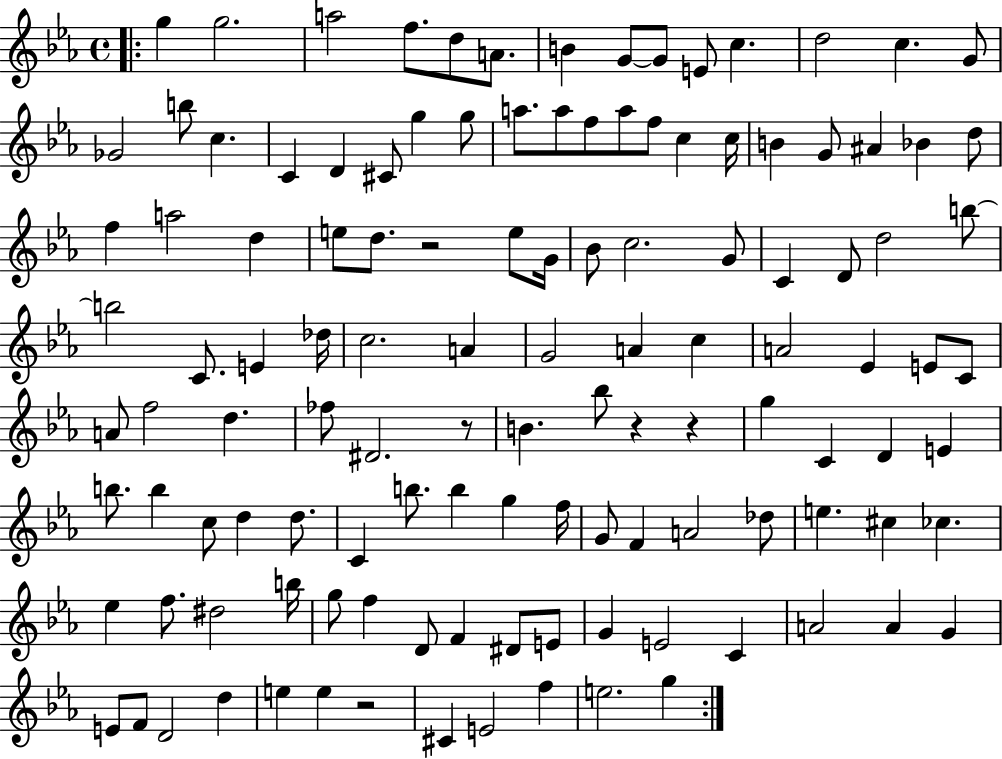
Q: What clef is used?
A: treble